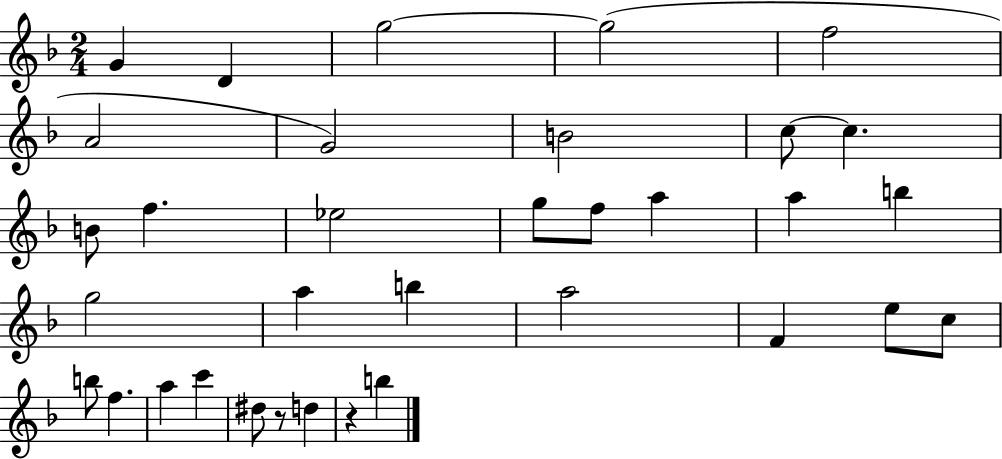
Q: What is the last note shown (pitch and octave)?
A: B5